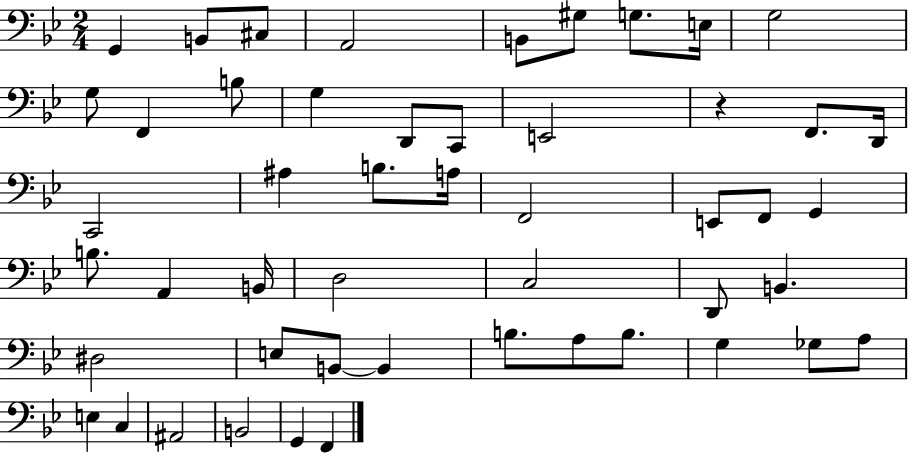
{
  \clef bass
  \numericTimeSignature
  \time 2/4
  \key bes \major
  g,4 b,8 cis8 | a,2 | b,8 gis8 g8. e16 | g2 | \break g8 f,4 b8 | g4 d,8 c,8 | e,2 | r4 f,8. d,16 | \break c,2 | ais4 b8. a16 | f,2 | e,8 f,8 g,4 | \break b8. a,4 b,16 | d2 | c2 | d,8 b,4. | \break dis2 | e8 b,8~ b,4 | b8. a8 b8. | g4 ges8 a8 | \break e4 c4 | ais,2 | b,2 | g,4 f,4 | \break \bar "|."
}